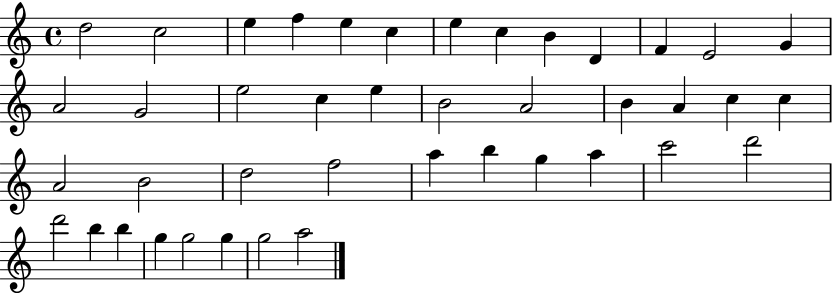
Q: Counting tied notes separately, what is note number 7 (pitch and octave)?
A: E5